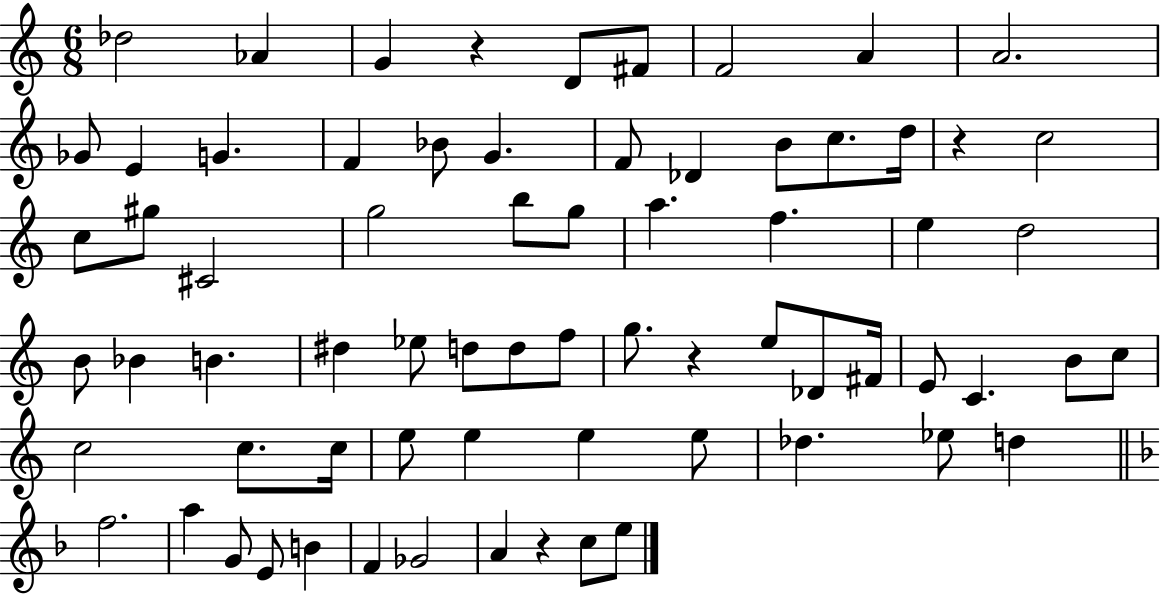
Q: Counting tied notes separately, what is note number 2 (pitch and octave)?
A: Ab4